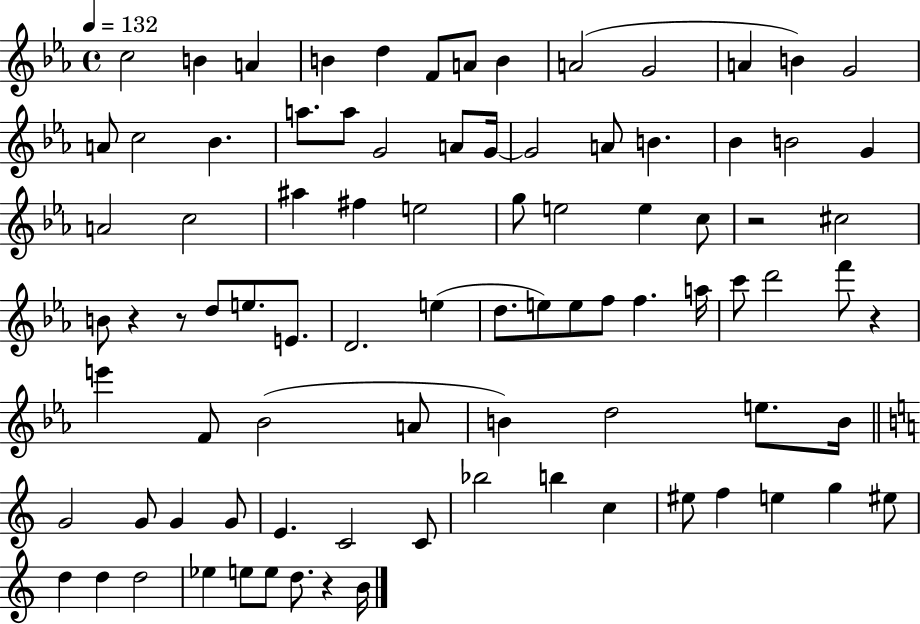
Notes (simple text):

C5/h B4/q A4/q B4/q D5/q F4/e A4/e B4/q A4/h G4/h A4/q B4/q G4/h A4/e C5/h Bb4/q. A5/e. A5/e G4/h A4/e G4/s G4/h A4/e B4/q. Bb4/q B4/h G4/q A4/h C5/h A#5/q F#5/q E5/h G5/e E5/h E5/q C5/e R/h C#5/h B4/e R/q R/e D5/e E5/e. E4/e. D4/h. E5/q D5/e. E5/e E5/e F5/e F5/q. A5/s C6/e D6/h F6/e R/q E6/q F4/e Bb4/h A4/e B4/q D5/h E5/e. B4/s G4/h G4/e G4/q G4/e E4/q. C4/h C4/e Bb5/h B5/q C5/q E#5/e F5/q E5/q G5/q E#5/e D5/q D5/q D5/h Eb5/q E5/e E5/e D5/e. R/q B4/s